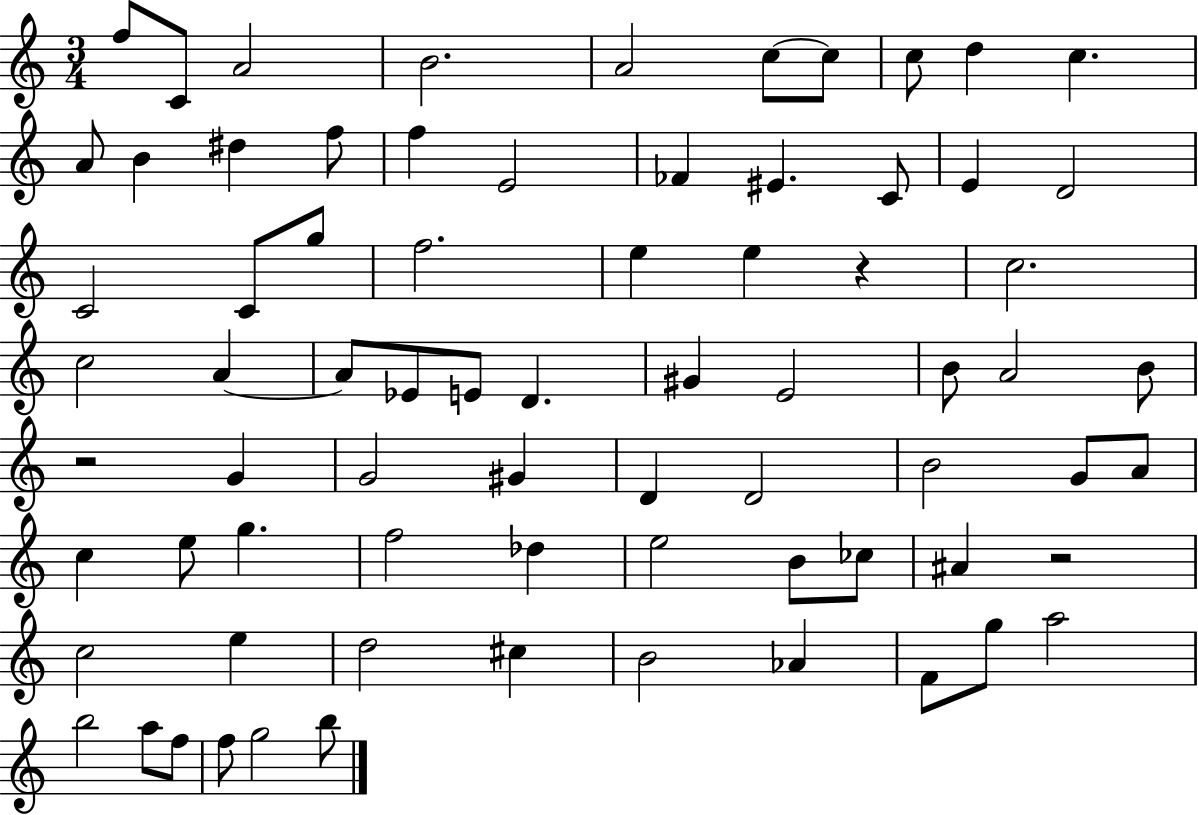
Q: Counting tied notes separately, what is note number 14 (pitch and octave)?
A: F5